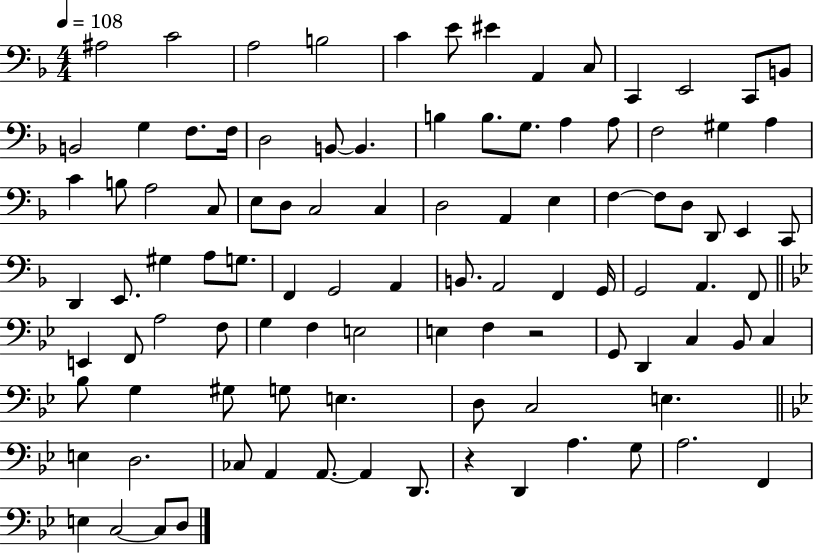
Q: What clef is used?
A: bass